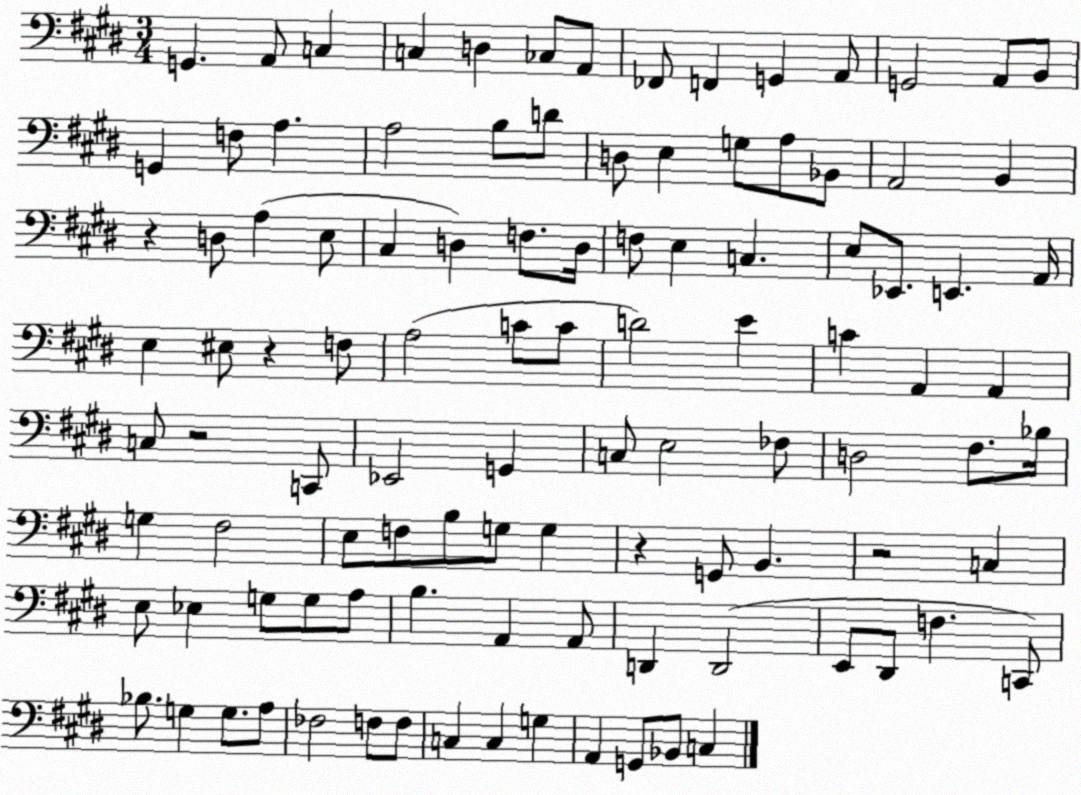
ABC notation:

X:1
T:
M:3/4
L:1/8
K:E clef=bass
=G,,3 A,, =C,2 | =C,2 =D,2 _C, A,, | _F,, =F,,2 =G,,2 A,, | =G,,4 A,, B,, |
=G,,2 =F, A,3 | A,4 B, =D | =D, E,2 =G, A, _B,, | A,,4 B,,2 |
z2 =D, (A,2 E, | C,2 =D,2) =F,3/2 =D,/2 | =F, E,2 =C,3 | E, _E,,3/2 =E,,3 A,,/2 |
E,2 ^E, z2 =F, | (A,4 =C =C | =D4) E2 | =C2 A,,2 A,,2 |
=C, z4 =C,, | _E,,4 =G,,2 | =C, E,4 _F, | =D,4 F,3/2 _B,/2 |
=G,2 F,4 | E, =F, B, =G, =G,2 | z2 =G,, B,,3 | z4 =C,2 |
E, _E,2 =G, =G, A, | B,3 A,,2 A,, | =D,,2 (=D,,4 | E,, D,, =F,3 =C,,) |
_B,3/2 =G,2 =G,3/2 A, | _F,4 =F, =F, | =C,2 =C,2 =G,2 | A,,2 =G,, _B,, =C,2 |]